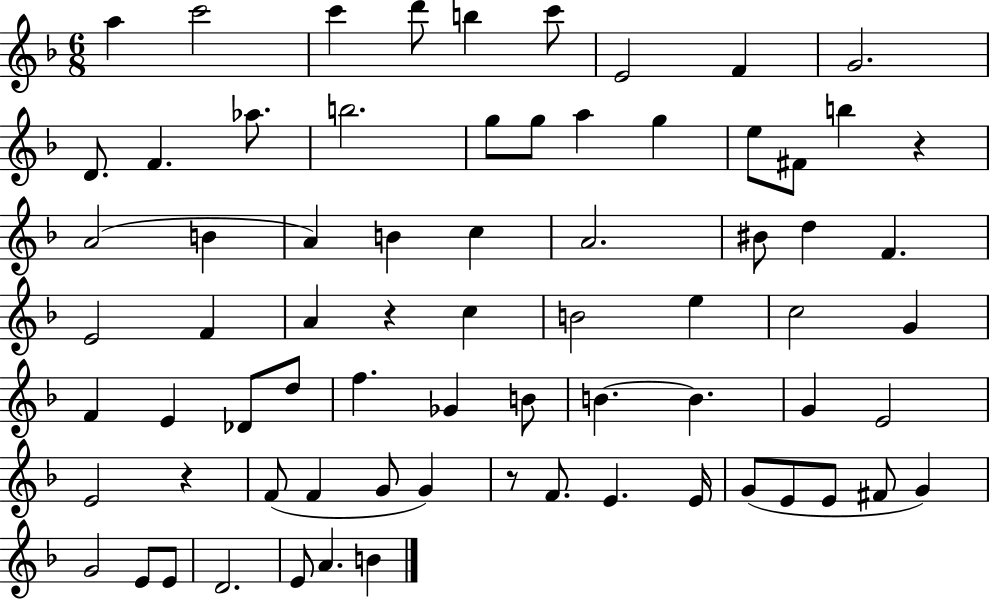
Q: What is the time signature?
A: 6/8